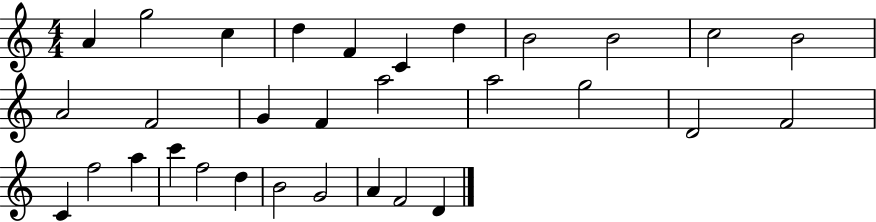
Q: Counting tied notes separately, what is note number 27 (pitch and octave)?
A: B4